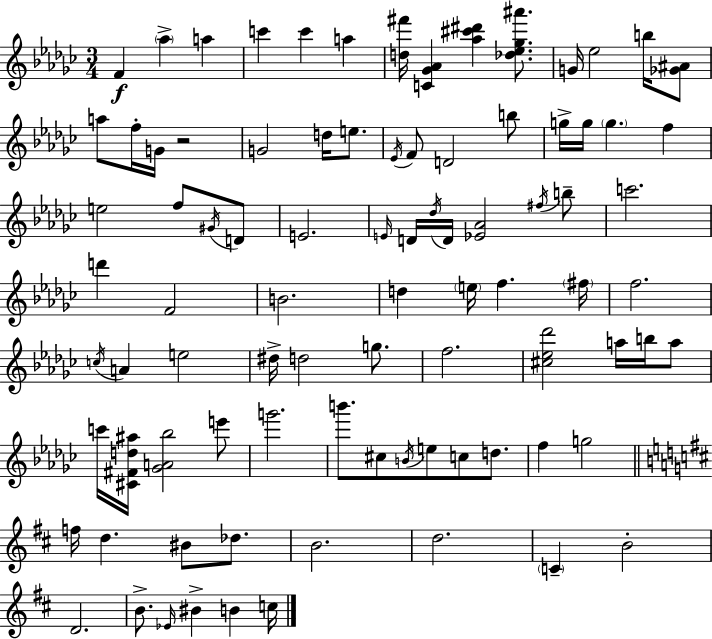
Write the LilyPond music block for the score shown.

{
  \clef treble
  \numericTimeSignature
  \time 3/4
  \key ees \minor
  f'4\f \parenthesize aes''4-> a''4 | c'''4 c'''4 a''4 | <d'' fis'''>16 <c' ges' aes'>4 <aes'' cis''' dis'''>4 <des'' ees'' ges'' ais'''>8. | g'16 ees''2 b''16 <ges' ais'>8 | \break a''8 f''16-. g'16 r2 | g'2 d''16 e''8. | \acciaccatura { ees'16 } f'8 d'2 b''8 | g''16-> g''16 \parenthesize g''4. f''4 | \break e''2 f''8 \acciaccatura { gis'16 } d'8 | e'2. | \grace { e'16 } d'16 \acciaccatura { des''16 } d'16 <ees' aes'>2 \acciaccatura { fis''16 } b''8-- | c'''2. | \break d'''4 f'2 | b'2. | d''4 \parenthesize e''16 f''4. \parenthesize fis''16 | f''2. | \break \acciaccatura { c''16 } a'4 e''2 | dis''16-> d''2 g''8. | f''2. | <cis'' ees'' des'''>2 a''16 b''16 a''8 | \break c'''16 <cis' fis' d'' ais''>16 <ges' a' bes''>2 e'''8 | g'''2. | b'''8. cis''8 \acciaccatura { b'16 } e''8 c''8 d''8. | f''4 g''2 | \break \bar "||" \break \key d \major f''16 d''4. bis'8 des''8. | b'2. | d''2. | \parenthesize c'4-- b'2-. | \break d'2. | b'8.-> \grace { ees'16 } bis'4-> b'4 c''16 | \bar "|."
}